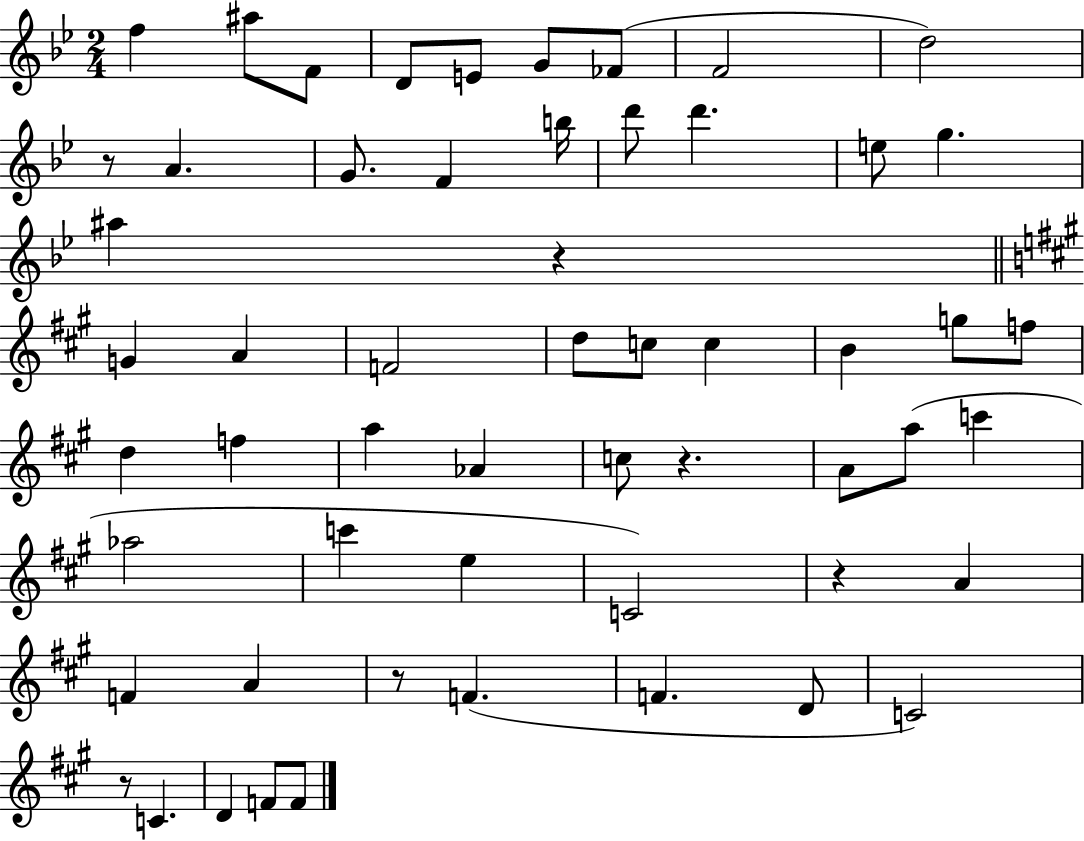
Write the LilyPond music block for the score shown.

{
  \clef treble
  \numericTimeSignature
  \time 2/4
  \key bes \major
  f''4 ais''8 f'8 | d'8 e'8 g'8 fes'8( | f'2 | d''2) | \break r8 a'4. | g'8. f'4 b''16 | d'''8 d'''4. | e''8 g''4. | \break ais''4 r4 | \bar "||" \break \key a \major g'4 a'4 | f'2 | d''8 c''8 c''4 | b'4 g''8 f''8 | \break d''4 f''4 | a''4 aes'4 | c''8 r4. | a'8 a''8( c'''4 | \break aes''2 | c'''4 e''4 | c'2) | r4 a'4 | \break f'4 a'4 | r8 f'4.( | f'4. d'8 | c'2) | \break r8 c'4. | d'4 f'8 f'8 | \bar "|."
}